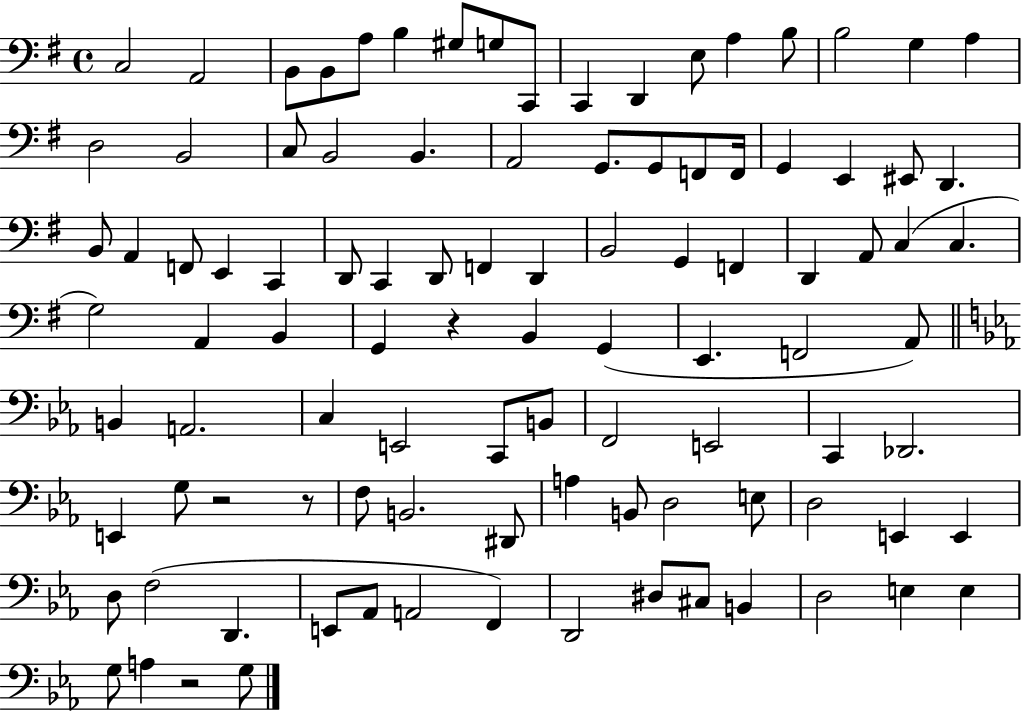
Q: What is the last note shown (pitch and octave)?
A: G3